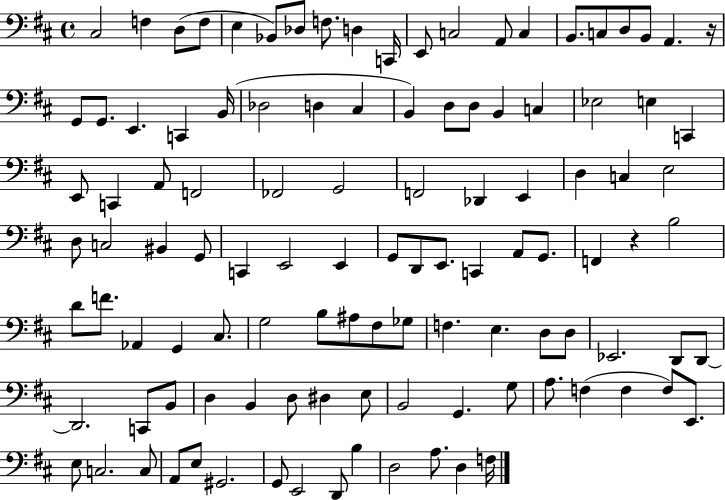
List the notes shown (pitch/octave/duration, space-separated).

C#3/h F3/q D3/e F3/e E3/q Bb2/e Db3/e F3/e. D3/q C2/s E2/e C3/h A2/e C3/q B2/e. C3/e D3/e B2/e A2/q. R/s G2/e G2/e. E2/q. C2/q B2/s Db3/h D3/q C#3/q B2/q D3/e D3/e B2/q C3/q Eb3/h E3/q C2/q E2/e C2/q A2/e F2/h Fb2/h G2/h F2/h Db2/q E2/q D3/q C3/q E3/h D3/e C3/h B#2/q G2/e C2/q E2/h E2/q G2/e D2/e E2/e. C2/q A2/e G2/e. F2/q R/q B3/h D4/e F4/e. Ab2/q G2/q C#3/e. G3/h B3/e A#3/e F#3/e Gb3/e F3/q. E3/q. D3/e D3/e Eb2/h. D2/e D2/e D2/h. C2/e B2/e D3/q B2/q D3/e D#3/q E3/e B2/h G2/q. G3/e A3/e. F3/q F3/q F3/e E2/e. E3/e C3/h. C3/e A2/e E3/e G#2/h. G2/e E2/h D2/e B3/q D3/h A3/e. D3/q F3/s